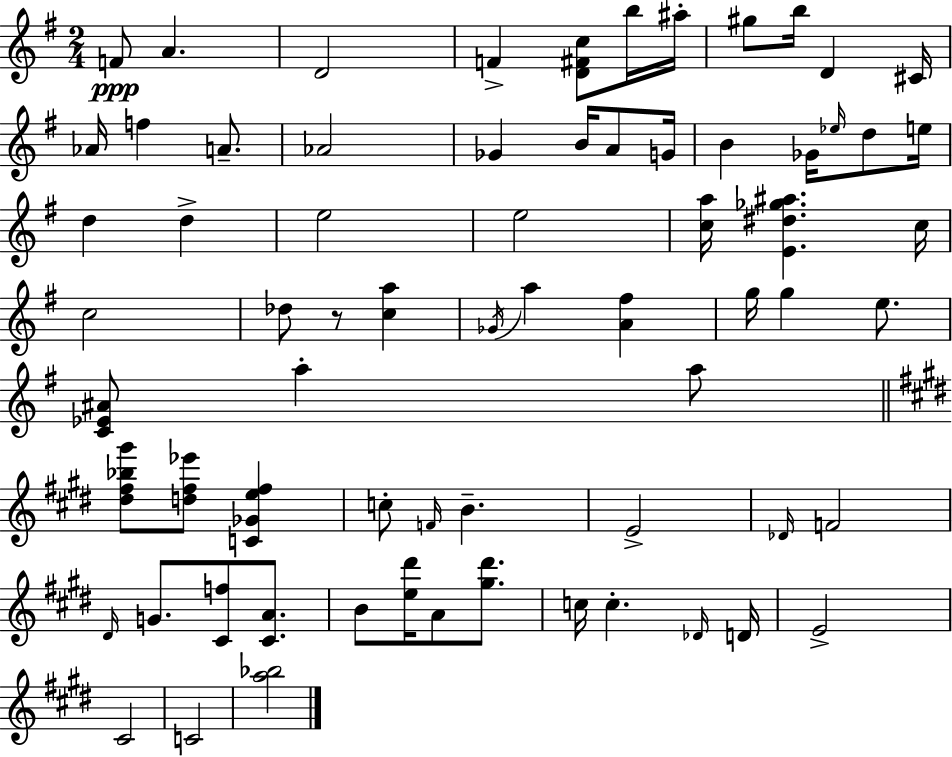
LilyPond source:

{
  \clef treble
  \numericTimeSignature
  \time 2/4
  \key g \major
  f'8\ppp a'4. | d'2 | f'4-> <d' fis' c''>8 b''16 ais''16-. | gis''8 b''16 d'4 cis'16 | \break aes'16 f''4 a'8.-- | aes'2 | ges'4 b'16 a'8 g'16 | b'4 ges'16 \grace { ees''16 } d''8 e''16 | \break d''4 d''4-> | e''2 | e''2 | <c'' a''>16 <e' dis'' ges'' ais''>4. c''16 | \break c''2 | des''8 r8 <c'' a''>4 | \acciaccatura { ges'16 } a''4 <a' fis''>4 | g''16 g''4 e''8. | \break <c' ees' ais'>8 a''4-. a''8 | \bar "||" \break \key e \major <dis'' fis'' bes'' gis'''>8 <d'' fis'' ees'''>8 <c' ges' e'' fis''>4 | c''8-. \grace { f'16 } b'4.-- | e'2-> | \grace { des'16 } f'2 | \break \grace { dis'16 } g'8. <cis' f''>8 <cis' a'>8. | b'8 <e'' dis'''>16 a'8 <gis'' dis'''>8. | c''16 c''4.-. \grace { des'16 } d'16 | e'2-> | \break cis'2 | c'2 | <a'' bes''>2 | \bar "|."
}